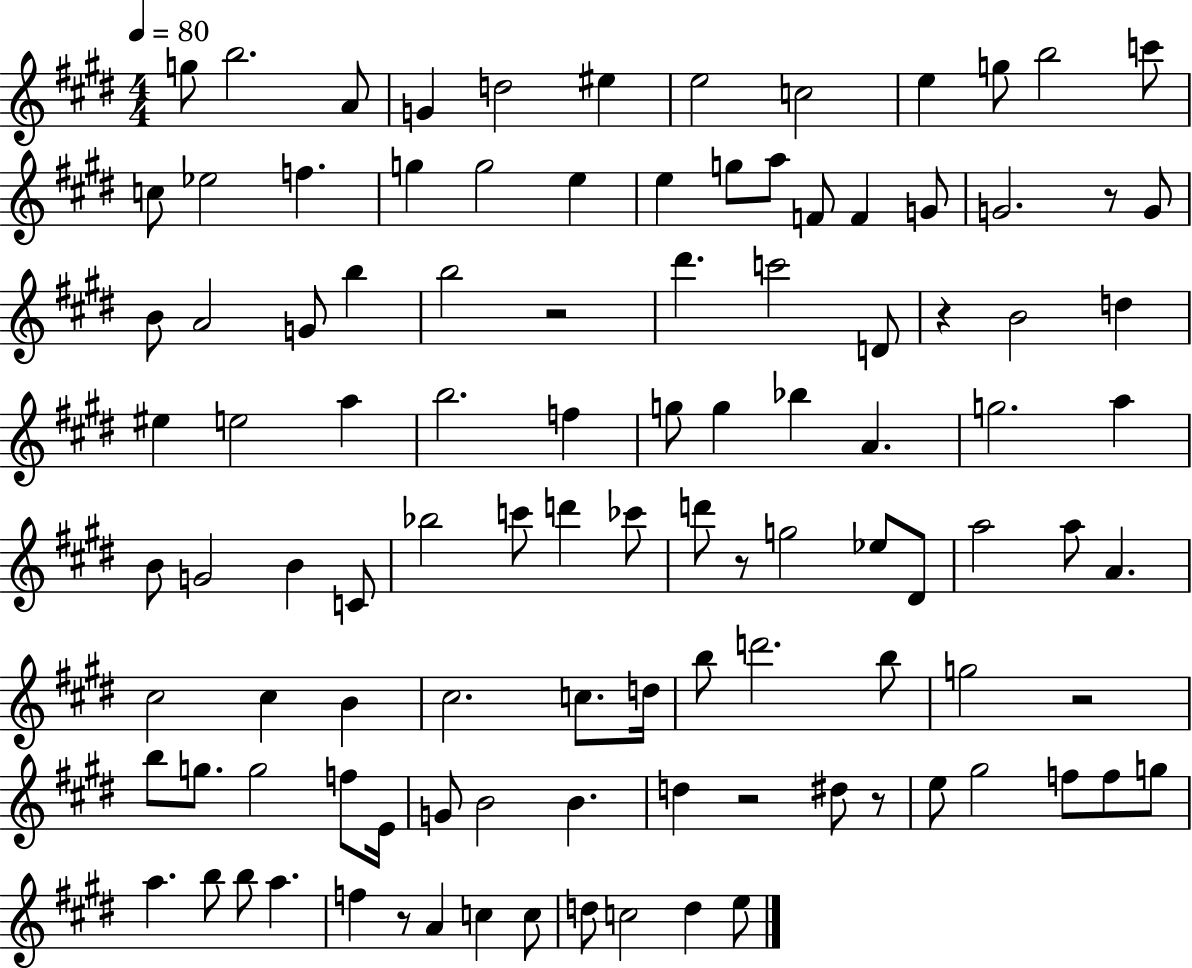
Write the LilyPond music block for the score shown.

{
  \clef treble
  \numericTimeSignature
  \time 4/4
  \key e \major
  \tempo 4 = 80
  g''8 b''2. a'8 | g'4 d''2 eis''4 | e''2 c''2 | e''4 g''8 b''2 c'''8 | \break c''8 ees''2 f''4. | g''4 g''2 e''4 | e''4 g''8 a''8 f'8 f'4 g'8 | g'2. r8 g'8 | \break b'8 a'2 g'8 b''4 | b''2 r2 | dis'''4. c'''2 d'8 | r4 b'2 d''4 | \break eis''4 e''2 a''4 | b''2. f''4 | g''8 g''4 bes''4 a'4. | g''2. a''4 | \break b'8 g'2 b'4 c'8 | bes''2 c'''8 d'''4 ces'''8 | d'''8 r8 g''2 ees''8 dis'8 | a''2 a''8 a'4. | \break cis''2 cis''4 b'4 | cis''2. c''8. d''16 | b''8 d'''2. b''8 | g''2 r2 | \break b''8 g''8. g''2 f''8 e'16 | g'8 b'2 b'4. | d''4 r2 dis''8 r8 | e''8 gis''2 f''8 f''8 g''8 | \break a''4. b''8 b''8 a''4. | f''4 r8 a'4 c''4 c''8 | d''8 c''2 d''4 e''8 | \bar "|."
}